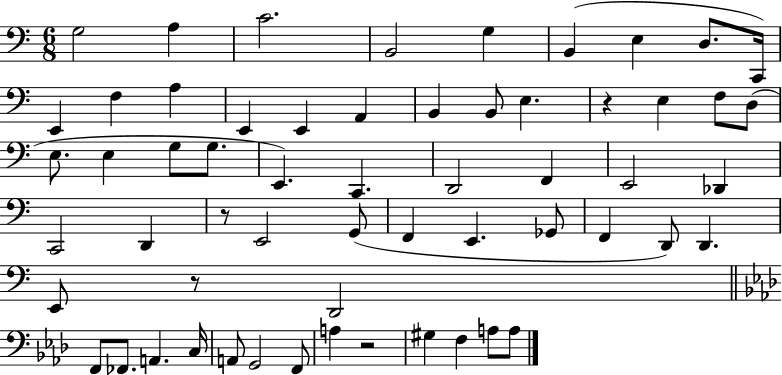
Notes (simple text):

G3/h A3/q C4/h. B2/h G3/q B2/q E3/q D3/e. C2/s E2/q F3/q A3/q E2/q E2/q A2/q B2/q B2/e E3/q. R/q E3/q F3/e D3/e E3/e. E3/q G3/e G3/e. E2/q. C2/q. D2/h F2/q E2/h Db2/q C2/h D2/q R/e E2/h G2/e F2/q E2/q. Gb2/e F2/q D2/e D2/q. E2/e R/e D2/h F2/e Fb2/e. A2/q. C3/s A2/e G2/h F2/e A3/q R/h G#3/q F3/q A3/e A3/e